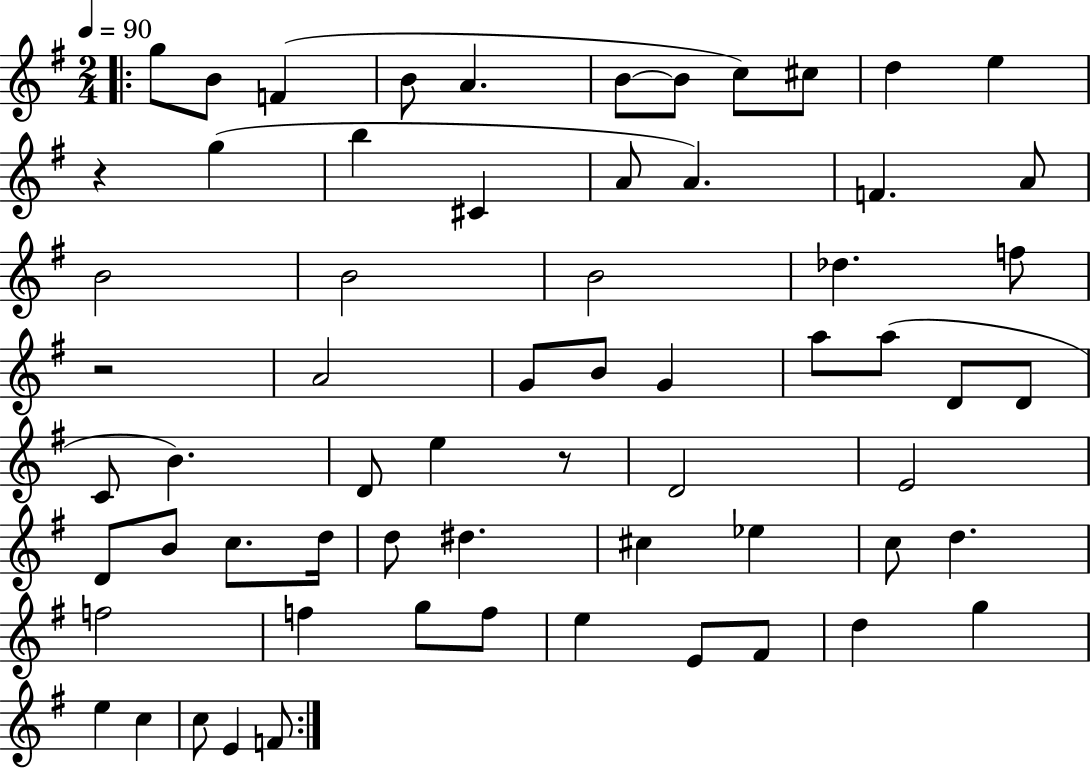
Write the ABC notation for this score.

X:1
T:
M:2/4
L:1/8
Q:1/4=90
K:G
|: g B (=F2 | B A3 | B- B c) ^c | d2 e2 |
z2 (g2 | b2 ^C2 | A A3) | =F3 A |
B4 | B4 | B4 | _d3 =f |
z4 | A4 | G B G2 | a (a D D |
C B3) | D e2 z | D4 | E4 |
D B c3/2 d/2 | d ^d3 | ^c2 _e2 | c d3 |
=f4 | =f2 g =f | e2 E F | d2 g2 |
e2 c2 | c E2 =F :|